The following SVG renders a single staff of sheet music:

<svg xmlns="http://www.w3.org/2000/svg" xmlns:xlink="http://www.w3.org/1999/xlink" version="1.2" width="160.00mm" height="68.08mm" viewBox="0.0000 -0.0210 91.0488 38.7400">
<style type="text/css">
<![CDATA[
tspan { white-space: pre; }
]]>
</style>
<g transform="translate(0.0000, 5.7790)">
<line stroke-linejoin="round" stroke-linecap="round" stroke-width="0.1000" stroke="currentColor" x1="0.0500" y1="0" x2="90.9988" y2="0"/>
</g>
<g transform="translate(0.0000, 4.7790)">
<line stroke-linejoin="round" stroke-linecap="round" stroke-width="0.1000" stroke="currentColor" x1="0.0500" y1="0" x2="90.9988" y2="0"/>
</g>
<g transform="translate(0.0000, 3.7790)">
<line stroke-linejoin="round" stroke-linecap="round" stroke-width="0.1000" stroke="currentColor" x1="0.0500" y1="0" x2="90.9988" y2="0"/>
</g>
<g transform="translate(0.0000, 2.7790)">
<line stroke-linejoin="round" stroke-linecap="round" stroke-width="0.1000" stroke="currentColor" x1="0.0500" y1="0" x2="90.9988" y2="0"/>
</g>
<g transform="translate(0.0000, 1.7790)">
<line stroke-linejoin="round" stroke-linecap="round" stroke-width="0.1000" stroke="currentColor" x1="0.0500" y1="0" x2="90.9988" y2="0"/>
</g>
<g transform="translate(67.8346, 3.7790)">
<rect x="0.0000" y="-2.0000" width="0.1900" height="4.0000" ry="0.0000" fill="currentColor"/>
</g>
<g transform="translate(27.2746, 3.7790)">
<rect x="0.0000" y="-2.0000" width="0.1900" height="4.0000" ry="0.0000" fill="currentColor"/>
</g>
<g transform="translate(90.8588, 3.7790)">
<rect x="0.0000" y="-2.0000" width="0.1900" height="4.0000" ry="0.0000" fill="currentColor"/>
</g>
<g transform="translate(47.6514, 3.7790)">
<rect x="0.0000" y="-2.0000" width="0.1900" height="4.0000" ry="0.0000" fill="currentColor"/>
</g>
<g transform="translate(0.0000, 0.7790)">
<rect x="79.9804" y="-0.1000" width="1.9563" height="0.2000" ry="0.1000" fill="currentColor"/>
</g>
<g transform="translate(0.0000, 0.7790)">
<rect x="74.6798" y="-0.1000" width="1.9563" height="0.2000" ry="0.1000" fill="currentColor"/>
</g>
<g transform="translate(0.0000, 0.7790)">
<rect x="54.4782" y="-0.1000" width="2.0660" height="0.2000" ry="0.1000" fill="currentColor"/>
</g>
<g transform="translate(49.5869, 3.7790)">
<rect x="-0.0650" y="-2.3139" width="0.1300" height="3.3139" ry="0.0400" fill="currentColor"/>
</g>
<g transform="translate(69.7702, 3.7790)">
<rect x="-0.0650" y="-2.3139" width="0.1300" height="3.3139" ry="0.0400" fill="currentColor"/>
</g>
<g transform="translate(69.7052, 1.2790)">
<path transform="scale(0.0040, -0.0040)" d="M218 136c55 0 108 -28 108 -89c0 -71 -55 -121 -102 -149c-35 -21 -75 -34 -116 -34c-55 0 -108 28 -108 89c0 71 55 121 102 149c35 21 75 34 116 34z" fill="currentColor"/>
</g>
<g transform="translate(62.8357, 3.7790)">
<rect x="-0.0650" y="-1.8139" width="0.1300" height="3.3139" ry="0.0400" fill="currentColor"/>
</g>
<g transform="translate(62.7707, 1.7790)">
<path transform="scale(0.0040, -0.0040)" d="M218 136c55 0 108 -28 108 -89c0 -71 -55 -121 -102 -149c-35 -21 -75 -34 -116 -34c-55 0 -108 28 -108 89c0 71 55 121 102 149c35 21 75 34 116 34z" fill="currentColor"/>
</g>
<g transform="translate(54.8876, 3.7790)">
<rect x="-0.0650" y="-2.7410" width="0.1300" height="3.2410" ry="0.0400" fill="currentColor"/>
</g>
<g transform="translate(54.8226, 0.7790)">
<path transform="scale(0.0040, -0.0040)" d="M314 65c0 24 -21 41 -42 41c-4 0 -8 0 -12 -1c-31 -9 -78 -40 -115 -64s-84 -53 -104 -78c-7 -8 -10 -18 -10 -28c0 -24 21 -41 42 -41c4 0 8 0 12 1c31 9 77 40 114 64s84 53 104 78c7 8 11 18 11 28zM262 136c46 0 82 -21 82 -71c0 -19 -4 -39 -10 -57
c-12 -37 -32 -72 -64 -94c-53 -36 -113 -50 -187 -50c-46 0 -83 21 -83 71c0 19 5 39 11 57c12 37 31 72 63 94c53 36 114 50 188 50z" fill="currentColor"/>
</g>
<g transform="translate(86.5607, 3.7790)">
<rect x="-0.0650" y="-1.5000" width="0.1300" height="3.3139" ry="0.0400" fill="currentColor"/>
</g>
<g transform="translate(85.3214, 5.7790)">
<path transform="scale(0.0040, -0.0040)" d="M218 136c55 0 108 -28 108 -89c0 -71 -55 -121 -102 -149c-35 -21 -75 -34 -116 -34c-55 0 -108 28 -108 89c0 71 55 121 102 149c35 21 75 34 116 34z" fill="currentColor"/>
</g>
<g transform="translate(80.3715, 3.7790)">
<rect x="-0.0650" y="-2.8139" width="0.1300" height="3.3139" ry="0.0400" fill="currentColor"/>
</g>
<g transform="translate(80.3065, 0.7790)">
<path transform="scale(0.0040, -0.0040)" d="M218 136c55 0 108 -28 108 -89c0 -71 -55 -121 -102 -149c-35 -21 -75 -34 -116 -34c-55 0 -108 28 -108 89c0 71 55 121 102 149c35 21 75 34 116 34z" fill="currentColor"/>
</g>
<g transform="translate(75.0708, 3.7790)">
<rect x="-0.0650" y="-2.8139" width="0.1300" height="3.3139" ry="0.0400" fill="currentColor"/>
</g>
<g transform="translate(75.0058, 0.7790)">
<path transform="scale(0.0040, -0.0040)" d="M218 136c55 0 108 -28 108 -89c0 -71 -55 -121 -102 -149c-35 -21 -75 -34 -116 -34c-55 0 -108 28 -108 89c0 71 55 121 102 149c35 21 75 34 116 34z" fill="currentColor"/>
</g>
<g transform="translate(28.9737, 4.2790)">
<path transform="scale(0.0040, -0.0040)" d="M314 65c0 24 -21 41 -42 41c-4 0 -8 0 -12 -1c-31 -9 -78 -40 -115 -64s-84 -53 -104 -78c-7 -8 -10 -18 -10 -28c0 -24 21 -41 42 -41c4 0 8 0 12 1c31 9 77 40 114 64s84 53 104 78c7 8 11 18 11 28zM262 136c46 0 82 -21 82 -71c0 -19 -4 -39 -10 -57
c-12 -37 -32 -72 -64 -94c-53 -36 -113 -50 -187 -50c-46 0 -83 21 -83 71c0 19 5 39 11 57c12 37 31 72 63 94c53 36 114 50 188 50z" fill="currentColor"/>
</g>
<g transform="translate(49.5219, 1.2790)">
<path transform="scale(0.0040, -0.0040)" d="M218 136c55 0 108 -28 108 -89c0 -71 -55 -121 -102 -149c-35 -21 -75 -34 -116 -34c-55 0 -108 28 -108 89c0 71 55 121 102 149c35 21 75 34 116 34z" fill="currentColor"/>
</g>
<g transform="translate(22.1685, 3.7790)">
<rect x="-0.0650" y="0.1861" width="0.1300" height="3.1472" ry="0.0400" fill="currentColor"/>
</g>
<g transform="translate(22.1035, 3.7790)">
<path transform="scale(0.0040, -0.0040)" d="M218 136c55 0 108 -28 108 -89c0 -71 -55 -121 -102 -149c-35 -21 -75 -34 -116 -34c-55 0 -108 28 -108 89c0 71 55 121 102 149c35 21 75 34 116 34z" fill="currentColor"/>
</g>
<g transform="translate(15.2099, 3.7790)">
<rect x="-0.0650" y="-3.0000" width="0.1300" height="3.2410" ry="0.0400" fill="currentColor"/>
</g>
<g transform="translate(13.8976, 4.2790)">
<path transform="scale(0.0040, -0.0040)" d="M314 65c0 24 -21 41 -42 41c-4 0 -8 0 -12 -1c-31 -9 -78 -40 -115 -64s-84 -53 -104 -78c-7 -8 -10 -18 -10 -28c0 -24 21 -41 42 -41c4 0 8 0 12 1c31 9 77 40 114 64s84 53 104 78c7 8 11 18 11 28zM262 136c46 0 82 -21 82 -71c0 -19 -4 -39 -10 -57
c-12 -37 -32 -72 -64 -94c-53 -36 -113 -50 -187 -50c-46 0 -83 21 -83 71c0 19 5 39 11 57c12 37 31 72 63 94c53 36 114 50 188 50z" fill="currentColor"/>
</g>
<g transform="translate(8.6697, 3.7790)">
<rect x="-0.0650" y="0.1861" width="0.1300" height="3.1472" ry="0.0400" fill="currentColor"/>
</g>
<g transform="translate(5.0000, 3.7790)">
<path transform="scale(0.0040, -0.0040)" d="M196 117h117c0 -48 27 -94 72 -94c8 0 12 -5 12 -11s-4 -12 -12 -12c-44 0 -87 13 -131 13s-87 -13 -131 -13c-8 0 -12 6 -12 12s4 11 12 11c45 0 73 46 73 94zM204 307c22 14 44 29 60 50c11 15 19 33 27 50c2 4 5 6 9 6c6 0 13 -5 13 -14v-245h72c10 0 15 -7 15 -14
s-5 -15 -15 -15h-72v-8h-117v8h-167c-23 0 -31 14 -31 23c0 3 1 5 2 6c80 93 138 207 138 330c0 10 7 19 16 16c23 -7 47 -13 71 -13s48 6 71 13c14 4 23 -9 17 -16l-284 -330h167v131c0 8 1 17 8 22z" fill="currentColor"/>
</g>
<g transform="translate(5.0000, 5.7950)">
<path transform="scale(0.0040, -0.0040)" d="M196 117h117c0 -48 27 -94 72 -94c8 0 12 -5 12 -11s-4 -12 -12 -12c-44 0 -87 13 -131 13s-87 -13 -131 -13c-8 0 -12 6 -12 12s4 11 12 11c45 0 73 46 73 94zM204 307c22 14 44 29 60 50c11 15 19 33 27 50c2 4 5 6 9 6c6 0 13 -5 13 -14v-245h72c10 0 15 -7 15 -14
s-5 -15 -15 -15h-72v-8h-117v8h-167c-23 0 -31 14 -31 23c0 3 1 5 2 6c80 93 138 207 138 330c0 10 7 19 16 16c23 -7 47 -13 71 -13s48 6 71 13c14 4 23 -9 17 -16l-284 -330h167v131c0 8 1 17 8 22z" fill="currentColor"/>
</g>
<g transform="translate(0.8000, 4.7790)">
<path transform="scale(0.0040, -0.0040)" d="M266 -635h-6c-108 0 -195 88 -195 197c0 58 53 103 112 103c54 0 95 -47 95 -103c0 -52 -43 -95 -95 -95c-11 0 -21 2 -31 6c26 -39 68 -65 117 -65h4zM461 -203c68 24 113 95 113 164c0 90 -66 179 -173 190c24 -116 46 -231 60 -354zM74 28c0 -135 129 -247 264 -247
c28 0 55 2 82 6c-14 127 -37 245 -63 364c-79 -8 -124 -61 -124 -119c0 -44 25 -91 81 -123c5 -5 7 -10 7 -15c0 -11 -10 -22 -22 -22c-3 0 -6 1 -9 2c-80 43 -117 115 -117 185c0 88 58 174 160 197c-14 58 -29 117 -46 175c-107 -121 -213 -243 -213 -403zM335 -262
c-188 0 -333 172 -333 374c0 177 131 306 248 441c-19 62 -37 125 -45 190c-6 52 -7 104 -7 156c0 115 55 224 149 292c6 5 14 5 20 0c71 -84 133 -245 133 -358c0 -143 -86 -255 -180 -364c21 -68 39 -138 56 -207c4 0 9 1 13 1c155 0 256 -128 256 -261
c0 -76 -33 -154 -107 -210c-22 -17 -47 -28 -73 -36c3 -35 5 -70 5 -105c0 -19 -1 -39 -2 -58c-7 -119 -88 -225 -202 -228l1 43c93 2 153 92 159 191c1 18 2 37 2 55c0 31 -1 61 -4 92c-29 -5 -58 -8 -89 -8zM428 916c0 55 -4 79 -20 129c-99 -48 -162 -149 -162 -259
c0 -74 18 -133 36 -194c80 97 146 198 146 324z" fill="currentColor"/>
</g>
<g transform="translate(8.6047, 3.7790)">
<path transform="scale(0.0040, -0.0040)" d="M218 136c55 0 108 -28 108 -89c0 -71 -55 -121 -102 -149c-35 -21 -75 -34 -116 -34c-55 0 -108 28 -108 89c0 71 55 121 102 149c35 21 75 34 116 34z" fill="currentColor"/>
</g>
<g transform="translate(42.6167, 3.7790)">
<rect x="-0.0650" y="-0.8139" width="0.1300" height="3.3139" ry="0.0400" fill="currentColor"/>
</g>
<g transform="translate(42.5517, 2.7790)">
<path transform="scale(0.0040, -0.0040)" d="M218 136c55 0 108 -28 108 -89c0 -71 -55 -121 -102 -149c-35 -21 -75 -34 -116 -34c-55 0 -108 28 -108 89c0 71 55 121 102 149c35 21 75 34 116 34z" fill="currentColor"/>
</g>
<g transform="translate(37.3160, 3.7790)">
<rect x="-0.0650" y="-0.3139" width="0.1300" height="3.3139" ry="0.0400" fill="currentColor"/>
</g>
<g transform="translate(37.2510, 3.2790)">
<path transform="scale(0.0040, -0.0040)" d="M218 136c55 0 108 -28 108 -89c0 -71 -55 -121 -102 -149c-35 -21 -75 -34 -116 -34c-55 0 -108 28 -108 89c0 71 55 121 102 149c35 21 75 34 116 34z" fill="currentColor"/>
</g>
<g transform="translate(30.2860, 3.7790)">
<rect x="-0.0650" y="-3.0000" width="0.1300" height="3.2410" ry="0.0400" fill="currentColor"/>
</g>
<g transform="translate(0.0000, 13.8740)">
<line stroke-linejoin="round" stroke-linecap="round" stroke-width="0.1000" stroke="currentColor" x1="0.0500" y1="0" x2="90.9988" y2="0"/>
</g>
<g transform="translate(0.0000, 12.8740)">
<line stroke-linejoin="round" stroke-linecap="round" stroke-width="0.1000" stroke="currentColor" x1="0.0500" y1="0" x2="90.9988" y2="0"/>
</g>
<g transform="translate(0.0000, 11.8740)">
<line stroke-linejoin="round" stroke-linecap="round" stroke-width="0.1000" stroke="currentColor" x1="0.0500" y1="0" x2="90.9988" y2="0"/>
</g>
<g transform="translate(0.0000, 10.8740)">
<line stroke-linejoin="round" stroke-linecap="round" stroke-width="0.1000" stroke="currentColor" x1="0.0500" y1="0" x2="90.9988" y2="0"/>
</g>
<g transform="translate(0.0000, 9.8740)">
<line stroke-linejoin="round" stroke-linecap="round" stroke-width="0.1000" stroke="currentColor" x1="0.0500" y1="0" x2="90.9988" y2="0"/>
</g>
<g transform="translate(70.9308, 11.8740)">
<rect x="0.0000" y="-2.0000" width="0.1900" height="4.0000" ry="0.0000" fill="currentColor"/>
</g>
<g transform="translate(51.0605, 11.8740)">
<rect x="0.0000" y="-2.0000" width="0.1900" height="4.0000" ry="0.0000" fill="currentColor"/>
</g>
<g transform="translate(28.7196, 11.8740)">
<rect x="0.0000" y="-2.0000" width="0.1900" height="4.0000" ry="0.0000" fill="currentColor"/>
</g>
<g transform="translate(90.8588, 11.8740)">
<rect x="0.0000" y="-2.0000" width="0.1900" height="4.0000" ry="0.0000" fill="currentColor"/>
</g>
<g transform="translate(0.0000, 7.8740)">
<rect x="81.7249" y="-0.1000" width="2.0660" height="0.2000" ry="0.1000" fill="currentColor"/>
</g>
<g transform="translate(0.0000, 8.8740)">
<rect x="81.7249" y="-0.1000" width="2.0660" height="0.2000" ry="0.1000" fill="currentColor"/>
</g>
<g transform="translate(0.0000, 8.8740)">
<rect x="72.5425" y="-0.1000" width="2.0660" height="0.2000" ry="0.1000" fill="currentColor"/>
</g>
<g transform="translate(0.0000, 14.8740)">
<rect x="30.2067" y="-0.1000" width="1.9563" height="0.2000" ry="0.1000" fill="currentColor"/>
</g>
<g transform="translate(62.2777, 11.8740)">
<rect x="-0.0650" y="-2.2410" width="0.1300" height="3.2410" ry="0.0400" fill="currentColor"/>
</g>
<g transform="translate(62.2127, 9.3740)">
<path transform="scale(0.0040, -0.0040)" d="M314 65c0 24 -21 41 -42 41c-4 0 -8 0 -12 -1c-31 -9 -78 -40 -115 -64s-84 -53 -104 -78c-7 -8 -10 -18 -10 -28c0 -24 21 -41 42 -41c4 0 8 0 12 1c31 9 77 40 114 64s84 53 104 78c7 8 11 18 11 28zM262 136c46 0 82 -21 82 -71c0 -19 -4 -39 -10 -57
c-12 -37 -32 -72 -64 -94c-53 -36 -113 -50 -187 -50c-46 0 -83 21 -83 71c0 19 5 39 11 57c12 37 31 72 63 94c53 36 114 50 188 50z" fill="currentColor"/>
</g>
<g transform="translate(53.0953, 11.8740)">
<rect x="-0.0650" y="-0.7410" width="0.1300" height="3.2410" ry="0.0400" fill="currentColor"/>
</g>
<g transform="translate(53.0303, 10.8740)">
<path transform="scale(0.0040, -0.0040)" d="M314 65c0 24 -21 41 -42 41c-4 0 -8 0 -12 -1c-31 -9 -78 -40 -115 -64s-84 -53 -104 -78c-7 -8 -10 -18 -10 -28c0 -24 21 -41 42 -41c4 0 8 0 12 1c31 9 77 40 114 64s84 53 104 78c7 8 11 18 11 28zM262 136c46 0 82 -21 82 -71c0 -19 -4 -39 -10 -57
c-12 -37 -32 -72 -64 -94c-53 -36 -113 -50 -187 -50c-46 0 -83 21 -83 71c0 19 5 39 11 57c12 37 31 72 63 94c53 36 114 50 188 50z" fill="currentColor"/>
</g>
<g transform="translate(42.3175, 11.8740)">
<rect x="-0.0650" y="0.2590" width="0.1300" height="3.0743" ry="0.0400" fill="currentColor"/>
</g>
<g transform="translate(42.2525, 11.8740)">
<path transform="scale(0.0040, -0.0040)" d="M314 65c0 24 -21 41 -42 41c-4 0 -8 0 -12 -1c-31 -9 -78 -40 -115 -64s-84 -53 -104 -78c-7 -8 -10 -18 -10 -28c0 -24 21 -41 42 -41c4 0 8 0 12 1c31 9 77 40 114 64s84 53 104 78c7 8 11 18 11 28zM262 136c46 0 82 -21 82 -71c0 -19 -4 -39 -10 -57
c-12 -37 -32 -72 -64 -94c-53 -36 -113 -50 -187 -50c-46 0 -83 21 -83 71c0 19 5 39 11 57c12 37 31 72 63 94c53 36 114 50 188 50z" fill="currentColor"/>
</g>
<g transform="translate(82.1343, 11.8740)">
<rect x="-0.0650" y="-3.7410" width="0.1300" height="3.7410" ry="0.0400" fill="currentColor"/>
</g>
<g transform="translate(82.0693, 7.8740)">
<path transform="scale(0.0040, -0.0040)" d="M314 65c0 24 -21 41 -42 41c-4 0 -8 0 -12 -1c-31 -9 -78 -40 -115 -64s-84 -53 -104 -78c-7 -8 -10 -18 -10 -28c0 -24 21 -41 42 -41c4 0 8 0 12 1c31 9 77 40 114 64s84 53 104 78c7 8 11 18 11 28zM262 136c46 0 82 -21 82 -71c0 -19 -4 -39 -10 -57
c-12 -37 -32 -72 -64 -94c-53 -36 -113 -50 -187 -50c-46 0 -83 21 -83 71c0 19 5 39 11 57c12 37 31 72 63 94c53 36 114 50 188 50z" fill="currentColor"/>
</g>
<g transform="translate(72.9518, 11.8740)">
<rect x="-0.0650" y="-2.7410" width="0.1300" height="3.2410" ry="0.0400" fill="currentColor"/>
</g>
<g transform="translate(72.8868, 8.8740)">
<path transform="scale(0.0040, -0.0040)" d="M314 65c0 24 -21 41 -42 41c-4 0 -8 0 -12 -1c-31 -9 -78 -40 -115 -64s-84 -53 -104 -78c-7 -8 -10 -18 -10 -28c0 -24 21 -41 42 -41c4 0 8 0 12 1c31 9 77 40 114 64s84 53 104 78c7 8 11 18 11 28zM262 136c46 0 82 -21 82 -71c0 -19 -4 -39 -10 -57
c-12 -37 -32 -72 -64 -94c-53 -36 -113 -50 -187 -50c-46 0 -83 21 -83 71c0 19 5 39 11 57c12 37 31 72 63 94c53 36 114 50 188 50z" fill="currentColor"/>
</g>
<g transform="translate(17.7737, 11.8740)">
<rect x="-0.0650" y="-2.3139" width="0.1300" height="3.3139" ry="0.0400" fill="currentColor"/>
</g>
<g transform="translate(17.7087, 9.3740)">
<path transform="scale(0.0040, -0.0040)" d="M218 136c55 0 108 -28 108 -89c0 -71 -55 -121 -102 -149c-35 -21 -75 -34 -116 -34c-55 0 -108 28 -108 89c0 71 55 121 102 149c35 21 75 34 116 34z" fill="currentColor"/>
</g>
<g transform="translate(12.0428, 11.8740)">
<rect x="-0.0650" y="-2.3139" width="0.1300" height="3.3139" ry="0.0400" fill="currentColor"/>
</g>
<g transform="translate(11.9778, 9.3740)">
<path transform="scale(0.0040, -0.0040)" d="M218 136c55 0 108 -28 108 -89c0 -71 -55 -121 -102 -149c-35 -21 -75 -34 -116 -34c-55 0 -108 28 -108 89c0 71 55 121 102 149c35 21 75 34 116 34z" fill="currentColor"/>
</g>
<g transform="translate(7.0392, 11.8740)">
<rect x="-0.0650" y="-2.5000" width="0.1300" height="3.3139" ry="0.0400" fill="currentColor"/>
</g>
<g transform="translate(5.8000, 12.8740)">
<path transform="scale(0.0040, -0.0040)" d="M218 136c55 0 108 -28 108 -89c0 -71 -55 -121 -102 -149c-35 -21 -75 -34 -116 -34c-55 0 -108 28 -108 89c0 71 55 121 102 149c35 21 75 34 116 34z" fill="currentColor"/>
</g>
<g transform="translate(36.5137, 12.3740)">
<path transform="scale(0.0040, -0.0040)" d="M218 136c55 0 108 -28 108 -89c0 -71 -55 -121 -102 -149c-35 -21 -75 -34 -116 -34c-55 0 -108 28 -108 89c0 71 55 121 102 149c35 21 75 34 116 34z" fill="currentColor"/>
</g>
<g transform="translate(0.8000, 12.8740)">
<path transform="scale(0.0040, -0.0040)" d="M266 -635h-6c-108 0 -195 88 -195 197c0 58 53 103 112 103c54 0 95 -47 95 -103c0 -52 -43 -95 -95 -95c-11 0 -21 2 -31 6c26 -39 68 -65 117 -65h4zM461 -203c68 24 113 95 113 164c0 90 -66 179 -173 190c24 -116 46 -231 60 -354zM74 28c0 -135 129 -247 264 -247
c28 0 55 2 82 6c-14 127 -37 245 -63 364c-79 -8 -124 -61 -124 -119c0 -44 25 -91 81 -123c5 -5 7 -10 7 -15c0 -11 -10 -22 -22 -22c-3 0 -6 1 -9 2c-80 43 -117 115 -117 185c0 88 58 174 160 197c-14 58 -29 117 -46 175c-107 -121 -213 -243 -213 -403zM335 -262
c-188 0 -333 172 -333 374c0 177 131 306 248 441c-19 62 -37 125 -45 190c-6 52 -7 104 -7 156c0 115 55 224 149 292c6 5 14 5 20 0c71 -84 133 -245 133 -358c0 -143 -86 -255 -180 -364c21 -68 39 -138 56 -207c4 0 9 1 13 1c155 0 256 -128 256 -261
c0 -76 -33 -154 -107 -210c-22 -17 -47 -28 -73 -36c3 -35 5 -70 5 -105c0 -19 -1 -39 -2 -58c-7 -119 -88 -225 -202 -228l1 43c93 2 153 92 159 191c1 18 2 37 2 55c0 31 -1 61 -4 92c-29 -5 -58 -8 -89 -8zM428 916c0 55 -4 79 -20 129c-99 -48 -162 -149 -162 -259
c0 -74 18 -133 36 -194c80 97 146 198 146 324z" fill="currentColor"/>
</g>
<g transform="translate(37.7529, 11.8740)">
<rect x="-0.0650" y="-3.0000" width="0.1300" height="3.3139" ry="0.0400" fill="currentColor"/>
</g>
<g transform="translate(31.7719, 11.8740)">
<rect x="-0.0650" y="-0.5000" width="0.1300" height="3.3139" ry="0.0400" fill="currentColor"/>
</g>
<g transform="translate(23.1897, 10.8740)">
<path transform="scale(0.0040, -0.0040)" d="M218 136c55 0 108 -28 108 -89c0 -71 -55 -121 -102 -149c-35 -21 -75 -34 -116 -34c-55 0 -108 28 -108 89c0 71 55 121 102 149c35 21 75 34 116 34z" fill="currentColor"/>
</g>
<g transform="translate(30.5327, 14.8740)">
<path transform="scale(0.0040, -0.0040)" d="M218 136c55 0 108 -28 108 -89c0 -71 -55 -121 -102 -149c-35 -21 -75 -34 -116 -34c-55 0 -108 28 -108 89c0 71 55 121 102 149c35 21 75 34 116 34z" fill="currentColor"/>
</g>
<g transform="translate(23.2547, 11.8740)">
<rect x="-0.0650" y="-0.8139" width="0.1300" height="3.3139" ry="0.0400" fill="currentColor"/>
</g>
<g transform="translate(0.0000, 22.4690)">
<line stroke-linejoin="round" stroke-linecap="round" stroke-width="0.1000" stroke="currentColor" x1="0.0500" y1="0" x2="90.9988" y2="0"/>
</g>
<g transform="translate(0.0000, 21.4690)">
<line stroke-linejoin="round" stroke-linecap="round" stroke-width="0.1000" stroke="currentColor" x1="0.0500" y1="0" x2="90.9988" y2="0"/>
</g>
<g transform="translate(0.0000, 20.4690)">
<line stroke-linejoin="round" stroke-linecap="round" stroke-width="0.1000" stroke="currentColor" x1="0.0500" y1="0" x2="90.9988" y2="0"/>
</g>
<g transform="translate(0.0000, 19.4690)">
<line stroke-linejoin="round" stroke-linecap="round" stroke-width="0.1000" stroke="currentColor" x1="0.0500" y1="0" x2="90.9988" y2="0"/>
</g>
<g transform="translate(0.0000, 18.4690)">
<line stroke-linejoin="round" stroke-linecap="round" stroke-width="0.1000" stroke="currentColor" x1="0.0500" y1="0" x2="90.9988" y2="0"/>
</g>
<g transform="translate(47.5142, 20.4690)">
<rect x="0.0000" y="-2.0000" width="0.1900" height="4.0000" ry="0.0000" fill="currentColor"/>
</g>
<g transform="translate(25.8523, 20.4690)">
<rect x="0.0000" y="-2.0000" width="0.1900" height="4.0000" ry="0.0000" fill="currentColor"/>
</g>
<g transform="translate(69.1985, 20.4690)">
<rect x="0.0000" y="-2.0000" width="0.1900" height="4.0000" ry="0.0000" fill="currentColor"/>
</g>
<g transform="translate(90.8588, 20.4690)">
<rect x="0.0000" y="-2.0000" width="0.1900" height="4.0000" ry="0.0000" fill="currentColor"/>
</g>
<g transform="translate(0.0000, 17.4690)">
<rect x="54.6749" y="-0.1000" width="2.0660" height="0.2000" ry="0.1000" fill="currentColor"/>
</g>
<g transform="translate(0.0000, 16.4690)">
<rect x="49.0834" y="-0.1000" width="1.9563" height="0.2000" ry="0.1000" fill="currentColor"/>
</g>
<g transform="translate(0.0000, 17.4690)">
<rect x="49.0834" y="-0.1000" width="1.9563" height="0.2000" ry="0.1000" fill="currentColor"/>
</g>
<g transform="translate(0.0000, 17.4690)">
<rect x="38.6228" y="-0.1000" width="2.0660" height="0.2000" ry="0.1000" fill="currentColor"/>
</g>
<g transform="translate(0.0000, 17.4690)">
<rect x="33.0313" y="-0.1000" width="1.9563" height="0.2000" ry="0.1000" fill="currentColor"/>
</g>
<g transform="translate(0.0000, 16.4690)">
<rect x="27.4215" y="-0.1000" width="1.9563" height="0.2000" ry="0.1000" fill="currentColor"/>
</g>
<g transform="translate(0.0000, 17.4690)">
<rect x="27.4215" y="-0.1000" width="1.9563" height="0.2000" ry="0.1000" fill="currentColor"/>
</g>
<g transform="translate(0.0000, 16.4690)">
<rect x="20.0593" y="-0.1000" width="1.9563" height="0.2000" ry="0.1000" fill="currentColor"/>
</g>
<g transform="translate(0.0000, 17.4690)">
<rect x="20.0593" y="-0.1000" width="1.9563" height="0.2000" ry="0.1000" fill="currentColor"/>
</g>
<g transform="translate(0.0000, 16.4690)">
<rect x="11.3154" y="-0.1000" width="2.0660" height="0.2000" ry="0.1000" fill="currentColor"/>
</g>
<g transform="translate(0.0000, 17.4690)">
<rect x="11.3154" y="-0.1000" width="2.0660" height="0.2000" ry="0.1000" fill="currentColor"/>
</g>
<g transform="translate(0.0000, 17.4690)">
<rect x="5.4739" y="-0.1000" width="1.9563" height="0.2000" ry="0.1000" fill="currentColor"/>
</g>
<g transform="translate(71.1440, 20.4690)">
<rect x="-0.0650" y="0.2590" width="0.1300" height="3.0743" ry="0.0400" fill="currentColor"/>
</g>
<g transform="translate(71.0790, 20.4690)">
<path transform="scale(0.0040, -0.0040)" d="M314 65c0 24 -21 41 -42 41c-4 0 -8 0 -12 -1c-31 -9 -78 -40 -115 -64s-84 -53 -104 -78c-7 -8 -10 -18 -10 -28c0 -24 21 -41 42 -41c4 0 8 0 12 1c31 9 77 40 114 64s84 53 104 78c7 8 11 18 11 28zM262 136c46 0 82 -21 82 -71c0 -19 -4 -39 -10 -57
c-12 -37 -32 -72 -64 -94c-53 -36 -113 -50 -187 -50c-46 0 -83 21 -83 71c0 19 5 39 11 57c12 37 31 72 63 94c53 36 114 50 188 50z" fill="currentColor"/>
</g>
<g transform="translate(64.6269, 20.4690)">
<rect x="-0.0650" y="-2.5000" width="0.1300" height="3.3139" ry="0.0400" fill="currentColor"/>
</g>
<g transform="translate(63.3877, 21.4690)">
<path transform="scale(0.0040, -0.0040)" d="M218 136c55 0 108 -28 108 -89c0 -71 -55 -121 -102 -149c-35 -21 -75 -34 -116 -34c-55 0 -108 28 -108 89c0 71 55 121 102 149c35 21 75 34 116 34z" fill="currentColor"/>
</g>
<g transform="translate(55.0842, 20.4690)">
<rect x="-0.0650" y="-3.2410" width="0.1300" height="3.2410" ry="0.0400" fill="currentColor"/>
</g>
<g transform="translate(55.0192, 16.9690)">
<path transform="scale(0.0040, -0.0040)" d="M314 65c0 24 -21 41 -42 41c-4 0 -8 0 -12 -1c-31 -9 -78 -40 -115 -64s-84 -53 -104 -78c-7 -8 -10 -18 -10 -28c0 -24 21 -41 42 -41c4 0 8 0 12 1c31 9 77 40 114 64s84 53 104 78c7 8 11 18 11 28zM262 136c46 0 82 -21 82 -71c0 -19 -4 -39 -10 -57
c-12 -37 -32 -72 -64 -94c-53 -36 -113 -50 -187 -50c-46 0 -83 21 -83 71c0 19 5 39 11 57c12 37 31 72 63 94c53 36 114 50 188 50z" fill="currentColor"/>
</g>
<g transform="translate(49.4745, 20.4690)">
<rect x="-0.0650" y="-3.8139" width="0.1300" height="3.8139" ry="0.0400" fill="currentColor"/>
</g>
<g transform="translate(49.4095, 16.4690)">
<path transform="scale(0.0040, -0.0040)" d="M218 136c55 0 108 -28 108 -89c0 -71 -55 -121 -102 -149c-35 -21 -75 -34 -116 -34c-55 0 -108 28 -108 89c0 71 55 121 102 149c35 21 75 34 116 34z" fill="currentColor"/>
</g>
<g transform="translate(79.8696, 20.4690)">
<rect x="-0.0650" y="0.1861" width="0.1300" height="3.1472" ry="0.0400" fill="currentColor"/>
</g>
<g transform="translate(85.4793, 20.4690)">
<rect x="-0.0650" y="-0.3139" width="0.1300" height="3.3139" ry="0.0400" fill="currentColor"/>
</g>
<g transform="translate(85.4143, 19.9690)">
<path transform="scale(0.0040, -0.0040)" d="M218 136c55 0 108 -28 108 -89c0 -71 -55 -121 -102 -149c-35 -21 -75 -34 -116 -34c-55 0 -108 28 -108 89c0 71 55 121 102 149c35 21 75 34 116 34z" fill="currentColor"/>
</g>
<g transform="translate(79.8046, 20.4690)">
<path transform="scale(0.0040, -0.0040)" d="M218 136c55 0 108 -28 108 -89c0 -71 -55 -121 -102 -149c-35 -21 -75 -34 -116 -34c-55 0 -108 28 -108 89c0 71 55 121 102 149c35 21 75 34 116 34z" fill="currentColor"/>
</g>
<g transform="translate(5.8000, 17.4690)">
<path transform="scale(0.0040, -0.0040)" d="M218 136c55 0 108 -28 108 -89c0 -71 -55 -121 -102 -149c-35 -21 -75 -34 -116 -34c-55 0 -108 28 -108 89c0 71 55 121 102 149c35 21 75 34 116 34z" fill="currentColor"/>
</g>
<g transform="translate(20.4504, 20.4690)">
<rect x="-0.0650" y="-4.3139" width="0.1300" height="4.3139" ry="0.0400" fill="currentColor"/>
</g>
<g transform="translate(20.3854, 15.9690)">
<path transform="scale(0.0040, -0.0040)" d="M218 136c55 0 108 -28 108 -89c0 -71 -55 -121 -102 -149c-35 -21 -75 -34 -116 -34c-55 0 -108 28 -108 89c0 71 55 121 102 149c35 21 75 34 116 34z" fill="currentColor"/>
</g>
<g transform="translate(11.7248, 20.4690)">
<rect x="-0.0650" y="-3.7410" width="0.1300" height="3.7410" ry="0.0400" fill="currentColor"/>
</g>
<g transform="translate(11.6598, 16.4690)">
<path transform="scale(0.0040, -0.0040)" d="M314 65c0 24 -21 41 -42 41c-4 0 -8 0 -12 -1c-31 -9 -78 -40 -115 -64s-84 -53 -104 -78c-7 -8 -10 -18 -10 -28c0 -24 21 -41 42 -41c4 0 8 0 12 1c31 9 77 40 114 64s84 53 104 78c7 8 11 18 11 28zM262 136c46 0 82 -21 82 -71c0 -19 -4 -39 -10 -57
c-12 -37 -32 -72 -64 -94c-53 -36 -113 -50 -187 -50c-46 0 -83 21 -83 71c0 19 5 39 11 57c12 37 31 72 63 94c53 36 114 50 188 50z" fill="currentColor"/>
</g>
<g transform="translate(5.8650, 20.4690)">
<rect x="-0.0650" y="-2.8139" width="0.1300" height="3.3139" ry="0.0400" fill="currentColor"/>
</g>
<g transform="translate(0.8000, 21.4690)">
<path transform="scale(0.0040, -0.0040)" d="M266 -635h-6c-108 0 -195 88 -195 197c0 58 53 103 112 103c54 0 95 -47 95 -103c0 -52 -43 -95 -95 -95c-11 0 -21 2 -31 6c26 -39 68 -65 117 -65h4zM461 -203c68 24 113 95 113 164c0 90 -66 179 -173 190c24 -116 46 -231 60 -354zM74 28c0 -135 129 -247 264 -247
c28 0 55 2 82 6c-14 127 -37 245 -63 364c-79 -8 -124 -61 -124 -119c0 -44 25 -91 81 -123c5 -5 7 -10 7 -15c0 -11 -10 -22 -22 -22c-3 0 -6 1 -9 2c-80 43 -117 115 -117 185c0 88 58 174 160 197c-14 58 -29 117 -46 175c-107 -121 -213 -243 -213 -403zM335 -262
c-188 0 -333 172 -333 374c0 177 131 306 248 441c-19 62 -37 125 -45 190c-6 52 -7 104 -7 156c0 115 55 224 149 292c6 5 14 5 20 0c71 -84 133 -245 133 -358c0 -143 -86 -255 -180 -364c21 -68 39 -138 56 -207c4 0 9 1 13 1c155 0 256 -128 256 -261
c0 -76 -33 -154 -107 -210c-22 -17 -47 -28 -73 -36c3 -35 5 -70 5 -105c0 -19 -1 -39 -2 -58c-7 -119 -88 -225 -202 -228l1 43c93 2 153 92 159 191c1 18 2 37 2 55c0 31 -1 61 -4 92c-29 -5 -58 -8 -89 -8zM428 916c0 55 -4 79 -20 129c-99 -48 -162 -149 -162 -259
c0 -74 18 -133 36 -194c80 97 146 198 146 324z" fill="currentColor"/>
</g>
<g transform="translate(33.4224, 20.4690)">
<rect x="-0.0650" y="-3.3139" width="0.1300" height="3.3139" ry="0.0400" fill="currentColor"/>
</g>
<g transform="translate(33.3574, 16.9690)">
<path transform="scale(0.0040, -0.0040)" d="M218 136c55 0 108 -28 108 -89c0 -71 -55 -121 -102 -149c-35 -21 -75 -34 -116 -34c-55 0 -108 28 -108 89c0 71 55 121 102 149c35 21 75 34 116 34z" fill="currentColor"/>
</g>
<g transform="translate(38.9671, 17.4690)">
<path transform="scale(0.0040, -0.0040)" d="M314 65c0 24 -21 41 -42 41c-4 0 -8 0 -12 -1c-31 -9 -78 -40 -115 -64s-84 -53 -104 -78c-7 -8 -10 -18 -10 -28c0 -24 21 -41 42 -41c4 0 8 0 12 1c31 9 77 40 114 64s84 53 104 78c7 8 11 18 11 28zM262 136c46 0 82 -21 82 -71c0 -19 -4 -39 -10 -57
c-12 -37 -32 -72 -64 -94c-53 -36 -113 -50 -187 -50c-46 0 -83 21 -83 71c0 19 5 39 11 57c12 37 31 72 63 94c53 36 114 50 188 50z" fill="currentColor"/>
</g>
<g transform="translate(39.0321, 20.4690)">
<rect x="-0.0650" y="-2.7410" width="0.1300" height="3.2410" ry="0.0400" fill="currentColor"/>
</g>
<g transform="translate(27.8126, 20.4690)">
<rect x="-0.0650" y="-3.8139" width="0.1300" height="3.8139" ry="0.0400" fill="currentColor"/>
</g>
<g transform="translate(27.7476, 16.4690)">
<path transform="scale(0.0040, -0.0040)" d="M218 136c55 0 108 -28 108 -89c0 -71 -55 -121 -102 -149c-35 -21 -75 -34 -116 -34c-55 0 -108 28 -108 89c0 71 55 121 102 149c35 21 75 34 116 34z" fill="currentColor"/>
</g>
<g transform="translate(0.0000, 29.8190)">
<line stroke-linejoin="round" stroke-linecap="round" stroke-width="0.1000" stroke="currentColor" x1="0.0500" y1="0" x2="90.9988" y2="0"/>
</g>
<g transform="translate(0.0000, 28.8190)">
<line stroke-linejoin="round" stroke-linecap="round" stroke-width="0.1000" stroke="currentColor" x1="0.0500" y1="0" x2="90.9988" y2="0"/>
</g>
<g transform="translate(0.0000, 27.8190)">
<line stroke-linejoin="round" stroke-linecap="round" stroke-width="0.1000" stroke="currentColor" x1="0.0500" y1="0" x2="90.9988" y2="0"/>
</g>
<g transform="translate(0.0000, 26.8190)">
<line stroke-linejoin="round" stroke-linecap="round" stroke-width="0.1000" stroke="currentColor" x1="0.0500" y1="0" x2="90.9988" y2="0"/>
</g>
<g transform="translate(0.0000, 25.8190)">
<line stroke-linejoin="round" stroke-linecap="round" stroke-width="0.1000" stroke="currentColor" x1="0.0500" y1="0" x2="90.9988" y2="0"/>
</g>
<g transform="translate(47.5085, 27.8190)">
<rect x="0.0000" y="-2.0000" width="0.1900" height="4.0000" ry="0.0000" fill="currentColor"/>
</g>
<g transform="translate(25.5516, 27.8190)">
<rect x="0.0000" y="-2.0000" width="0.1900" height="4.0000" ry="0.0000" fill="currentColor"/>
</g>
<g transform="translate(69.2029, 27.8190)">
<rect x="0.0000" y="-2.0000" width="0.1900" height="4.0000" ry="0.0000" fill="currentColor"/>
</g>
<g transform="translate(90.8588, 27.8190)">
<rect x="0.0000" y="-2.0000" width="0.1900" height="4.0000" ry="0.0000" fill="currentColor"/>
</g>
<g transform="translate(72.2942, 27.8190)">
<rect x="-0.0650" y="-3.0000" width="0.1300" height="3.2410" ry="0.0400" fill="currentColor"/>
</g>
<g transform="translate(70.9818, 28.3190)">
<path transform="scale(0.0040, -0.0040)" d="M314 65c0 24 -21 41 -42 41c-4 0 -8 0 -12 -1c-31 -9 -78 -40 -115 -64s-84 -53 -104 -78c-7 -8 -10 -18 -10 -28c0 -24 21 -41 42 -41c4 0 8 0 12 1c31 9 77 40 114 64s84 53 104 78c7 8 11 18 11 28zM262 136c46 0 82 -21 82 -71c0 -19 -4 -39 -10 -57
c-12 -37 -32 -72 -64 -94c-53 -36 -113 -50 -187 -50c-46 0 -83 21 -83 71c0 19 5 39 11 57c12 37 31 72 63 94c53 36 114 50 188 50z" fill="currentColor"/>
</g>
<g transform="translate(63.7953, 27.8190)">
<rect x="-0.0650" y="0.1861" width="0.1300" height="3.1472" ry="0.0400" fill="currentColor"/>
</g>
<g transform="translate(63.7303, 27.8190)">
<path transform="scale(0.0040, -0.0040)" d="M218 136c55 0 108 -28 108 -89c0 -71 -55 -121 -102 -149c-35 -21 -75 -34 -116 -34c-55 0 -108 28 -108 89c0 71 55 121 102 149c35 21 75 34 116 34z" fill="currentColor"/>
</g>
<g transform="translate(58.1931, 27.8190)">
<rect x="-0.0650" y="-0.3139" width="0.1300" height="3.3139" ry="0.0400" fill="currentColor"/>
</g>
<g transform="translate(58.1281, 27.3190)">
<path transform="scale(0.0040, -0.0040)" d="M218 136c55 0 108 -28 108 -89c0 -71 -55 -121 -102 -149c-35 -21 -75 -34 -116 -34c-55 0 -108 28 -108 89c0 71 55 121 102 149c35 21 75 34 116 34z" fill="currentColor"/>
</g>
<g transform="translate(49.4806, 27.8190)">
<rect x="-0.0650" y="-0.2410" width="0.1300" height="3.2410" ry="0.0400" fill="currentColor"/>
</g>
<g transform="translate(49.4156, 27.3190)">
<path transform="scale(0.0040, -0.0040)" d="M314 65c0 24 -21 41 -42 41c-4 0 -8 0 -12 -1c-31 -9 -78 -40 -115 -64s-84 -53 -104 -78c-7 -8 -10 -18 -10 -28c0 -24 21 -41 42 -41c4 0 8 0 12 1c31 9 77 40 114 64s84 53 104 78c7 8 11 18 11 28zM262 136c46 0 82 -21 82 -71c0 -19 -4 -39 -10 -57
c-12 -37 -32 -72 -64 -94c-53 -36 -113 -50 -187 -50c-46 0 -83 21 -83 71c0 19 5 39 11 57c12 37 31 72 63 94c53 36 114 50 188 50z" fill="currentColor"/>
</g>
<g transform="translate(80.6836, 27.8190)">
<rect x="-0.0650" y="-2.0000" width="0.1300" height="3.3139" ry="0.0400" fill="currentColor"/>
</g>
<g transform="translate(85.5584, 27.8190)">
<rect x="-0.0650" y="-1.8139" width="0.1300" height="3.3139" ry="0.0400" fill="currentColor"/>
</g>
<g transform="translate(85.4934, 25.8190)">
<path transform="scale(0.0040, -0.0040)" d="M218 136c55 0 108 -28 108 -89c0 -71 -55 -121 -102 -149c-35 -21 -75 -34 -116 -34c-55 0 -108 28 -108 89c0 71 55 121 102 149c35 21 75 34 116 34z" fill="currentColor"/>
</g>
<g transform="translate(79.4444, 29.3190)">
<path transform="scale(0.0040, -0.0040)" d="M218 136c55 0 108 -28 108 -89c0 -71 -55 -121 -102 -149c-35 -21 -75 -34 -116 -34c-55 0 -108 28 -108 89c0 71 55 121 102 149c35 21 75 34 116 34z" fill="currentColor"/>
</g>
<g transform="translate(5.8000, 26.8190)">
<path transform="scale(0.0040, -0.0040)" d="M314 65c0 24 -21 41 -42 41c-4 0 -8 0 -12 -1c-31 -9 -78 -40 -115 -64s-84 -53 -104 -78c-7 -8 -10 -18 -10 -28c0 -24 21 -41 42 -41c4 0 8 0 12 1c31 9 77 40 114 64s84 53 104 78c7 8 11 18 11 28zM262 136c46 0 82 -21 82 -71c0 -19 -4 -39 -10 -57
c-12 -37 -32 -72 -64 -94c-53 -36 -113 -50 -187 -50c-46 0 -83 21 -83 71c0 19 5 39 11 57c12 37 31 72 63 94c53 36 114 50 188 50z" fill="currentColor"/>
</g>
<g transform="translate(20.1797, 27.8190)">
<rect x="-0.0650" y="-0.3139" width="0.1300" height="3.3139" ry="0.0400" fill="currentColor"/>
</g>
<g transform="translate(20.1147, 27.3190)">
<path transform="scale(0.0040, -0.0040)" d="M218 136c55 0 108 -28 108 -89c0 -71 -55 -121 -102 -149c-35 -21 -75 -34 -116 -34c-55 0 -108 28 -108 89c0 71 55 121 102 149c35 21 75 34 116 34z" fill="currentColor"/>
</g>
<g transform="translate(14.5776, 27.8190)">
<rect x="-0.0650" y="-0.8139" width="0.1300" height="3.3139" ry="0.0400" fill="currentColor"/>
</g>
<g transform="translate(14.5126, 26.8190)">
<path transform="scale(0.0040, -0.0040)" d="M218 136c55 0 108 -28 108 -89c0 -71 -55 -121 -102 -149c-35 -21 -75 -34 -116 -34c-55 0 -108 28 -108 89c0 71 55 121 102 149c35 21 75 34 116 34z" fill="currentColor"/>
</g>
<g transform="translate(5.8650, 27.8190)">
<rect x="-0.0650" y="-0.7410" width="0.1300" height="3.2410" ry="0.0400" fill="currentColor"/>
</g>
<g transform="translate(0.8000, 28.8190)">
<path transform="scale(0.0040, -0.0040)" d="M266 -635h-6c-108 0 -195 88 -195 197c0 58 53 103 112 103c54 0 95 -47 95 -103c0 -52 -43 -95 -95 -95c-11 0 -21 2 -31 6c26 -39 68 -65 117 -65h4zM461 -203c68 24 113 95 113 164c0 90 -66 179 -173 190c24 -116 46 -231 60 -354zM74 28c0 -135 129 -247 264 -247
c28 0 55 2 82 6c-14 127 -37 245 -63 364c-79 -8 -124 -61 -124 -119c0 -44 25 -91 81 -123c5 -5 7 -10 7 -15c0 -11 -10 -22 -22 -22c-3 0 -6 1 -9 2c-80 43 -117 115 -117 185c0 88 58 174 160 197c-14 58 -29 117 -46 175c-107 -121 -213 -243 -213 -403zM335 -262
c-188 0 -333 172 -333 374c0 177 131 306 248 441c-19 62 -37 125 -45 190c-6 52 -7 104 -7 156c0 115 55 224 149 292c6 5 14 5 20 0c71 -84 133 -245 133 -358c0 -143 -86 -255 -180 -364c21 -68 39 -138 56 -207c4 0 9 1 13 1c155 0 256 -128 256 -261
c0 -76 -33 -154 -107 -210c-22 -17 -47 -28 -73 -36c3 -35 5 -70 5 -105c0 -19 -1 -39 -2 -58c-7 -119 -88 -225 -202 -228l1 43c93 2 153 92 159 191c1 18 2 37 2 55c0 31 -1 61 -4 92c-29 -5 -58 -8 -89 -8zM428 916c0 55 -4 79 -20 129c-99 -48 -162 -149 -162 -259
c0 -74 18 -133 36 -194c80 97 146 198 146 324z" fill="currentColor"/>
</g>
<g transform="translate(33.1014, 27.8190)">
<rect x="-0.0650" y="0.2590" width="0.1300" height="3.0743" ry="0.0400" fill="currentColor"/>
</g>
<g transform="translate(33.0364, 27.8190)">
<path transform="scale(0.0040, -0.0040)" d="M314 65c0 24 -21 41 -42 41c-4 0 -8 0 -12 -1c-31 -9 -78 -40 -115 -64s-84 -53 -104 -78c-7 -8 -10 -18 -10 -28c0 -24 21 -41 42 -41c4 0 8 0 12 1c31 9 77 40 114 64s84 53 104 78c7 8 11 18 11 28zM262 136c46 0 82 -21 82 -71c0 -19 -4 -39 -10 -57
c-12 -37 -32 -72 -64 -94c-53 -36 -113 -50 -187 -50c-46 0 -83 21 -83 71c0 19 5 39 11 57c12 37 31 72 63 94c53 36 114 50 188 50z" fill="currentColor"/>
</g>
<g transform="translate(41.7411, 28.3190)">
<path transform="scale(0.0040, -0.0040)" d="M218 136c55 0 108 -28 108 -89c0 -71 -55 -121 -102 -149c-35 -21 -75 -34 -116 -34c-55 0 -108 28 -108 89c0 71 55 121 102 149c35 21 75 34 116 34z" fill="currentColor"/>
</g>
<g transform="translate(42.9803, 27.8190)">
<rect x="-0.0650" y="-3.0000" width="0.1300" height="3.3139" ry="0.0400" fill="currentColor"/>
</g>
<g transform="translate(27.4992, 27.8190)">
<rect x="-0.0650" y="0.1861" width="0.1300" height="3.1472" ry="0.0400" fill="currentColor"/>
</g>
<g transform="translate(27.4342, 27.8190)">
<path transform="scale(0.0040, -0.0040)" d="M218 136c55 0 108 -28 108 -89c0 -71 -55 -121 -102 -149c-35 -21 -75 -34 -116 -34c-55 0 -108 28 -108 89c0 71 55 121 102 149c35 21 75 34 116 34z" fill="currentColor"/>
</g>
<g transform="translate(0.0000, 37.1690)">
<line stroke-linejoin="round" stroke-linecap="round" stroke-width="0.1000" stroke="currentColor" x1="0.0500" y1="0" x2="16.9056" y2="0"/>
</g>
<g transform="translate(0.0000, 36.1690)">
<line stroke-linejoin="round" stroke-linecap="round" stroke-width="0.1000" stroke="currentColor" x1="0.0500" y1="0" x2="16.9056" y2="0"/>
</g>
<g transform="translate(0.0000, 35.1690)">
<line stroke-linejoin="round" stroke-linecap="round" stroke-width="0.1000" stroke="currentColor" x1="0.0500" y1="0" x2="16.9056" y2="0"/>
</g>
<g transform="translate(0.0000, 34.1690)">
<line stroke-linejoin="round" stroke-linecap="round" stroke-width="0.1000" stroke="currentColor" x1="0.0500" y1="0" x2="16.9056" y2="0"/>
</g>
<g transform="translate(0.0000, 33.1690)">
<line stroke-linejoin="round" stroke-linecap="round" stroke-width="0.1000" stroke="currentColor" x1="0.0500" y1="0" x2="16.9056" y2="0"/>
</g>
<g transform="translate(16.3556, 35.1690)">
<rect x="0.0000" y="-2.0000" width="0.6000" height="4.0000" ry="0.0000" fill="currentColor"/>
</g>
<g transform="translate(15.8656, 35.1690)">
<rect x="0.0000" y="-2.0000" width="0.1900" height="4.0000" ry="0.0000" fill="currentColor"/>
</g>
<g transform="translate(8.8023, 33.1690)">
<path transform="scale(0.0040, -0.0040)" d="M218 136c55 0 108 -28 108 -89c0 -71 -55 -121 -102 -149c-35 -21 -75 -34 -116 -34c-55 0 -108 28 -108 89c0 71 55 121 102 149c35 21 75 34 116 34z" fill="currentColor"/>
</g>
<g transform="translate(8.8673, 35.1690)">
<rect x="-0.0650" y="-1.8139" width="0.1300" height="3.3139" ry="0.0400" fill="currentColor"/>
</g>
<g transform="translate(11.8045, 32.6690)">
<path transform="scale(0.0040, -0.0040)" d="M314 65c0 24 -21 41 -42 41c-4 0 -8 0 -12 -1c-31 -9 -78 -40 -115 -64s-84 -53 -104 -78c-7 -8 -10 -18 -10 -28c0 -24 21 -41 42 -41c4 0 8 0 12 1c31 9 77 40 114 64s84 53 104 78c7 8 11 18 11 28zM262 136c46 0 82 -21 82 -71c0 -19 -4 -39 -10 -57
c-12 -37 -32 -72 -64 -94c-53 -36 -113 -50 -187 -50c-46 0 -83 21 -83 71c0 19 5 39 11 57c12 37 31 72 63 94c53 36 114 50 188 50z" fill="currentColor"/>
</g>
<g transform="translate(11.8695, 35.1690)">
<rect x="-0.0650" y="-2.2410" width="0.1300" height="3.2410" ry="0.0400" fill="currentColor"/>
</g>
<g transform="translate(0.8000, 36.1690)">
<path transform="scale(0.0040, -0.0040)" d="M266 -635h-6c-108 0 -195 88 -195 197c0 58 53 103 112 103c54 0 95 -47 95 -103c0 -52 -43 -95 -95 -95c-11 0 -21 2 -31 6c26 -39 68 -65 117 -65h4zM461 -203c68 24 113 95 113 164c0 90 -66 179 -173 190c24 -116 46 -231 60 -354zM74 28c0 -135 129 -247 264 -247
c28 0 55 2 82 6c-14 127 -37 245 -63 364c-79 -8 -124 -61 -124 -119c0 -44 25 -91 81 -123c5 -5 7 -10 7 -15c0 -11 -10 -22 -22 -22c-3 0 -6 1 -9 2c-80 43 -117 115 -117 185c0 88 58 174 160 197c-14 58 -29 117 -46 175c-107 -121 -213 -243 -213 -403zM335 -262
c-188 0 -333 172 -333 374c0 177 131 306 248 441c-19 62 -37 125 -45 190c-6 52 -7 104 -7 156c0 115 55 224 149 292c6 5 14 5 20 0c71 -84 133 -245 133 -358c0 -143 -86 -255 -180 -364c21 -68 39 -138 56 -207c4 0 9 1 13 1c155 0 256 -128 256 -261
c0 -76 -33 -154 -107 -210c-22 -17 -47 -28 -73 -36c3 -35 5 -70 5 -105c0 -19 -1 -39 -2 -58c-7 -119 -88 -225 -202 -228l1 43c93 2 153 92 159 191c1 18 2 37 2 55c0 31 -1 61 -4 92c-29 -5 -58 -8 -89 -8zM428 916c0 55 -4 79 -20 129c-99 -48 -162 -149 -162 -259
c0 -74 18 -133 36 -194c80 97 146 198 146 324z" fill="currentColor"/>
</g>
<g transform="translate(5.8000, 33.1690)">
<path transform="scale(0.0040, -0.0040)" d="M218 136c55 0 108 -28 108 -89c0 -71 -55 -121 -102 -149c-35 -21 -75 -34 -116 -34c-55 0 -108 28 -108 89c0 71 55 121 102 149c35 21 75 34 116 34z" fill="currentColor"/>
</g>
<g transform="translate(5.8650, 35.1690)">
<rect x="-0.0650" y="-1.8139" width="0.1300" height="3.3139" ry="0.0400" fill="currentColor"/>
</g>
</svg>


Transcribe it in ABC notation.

X:1
T:
M:4/4
L:1/8
K:C
B2 A4 B2 | A4 c2 d2 | g2 a4 f2 | g2 a2 a2 E2 |
G2 g2 g2 d2 | C2 A2 B4 | d4 g4 | a4 c'4 |
a2 c'4 d'2 | c'2 b2 a4 | c'2 b4 G2 | B4 B2 c2 |
d4 d2 c2 | B2 B4 A2 | c4 c2 B2 | A4 F2 f2 |
f2 f2 g4 |]